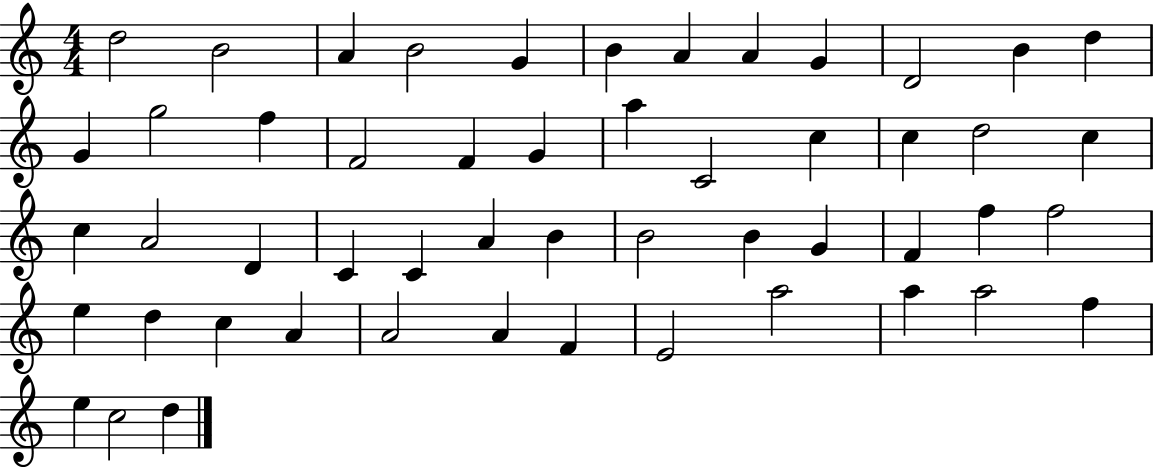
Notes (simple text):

D5/h B4/h A4/q B4/h G4/q B4/q A4/q A4/q G4/q D4/h B4/q D5/q G4/q G5/h F5/q F4/h F4/q G4/q A5/q C4/h C5/q C5/q D5/h C5/q C5/q A4/h D4/q C4/q C4/q A4/q B4/q B4/h B4/q G4/q F4/q F5/q F5/h E5/q D5/q C5/q A4/q A4/h A4/q F4/q E4/h A5/h A5/q A5/h F5/q E5/q C5/h D5/q